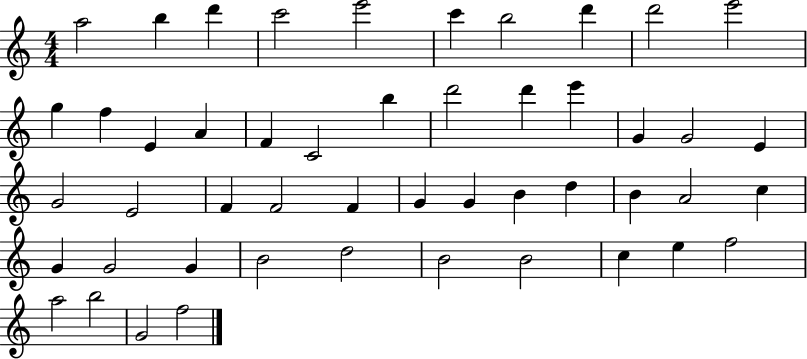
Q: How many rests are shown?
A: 0